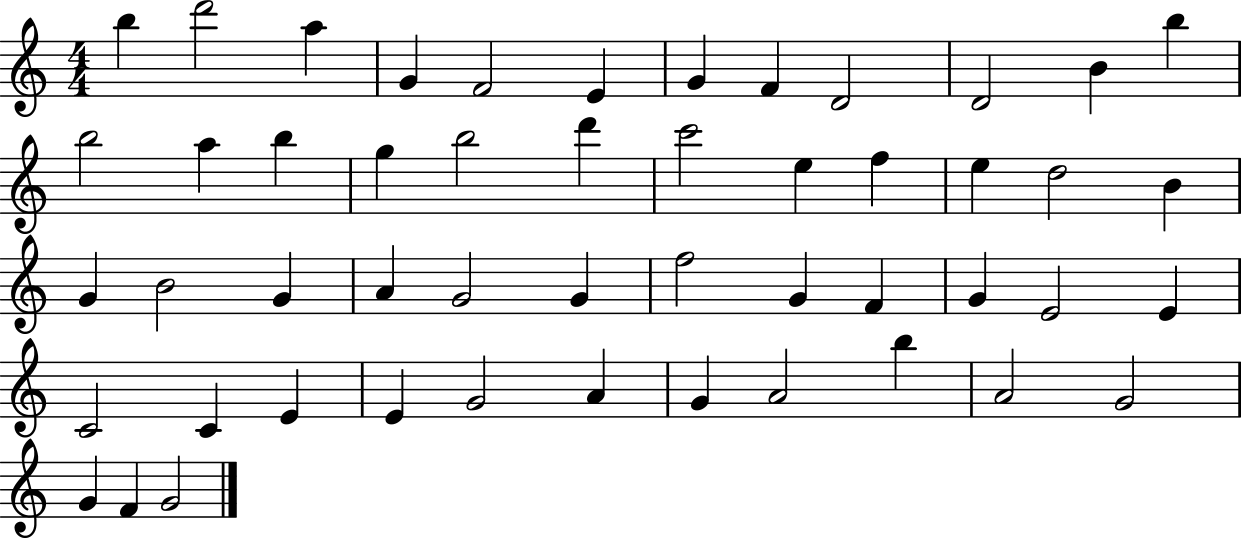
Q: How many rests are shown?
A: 0